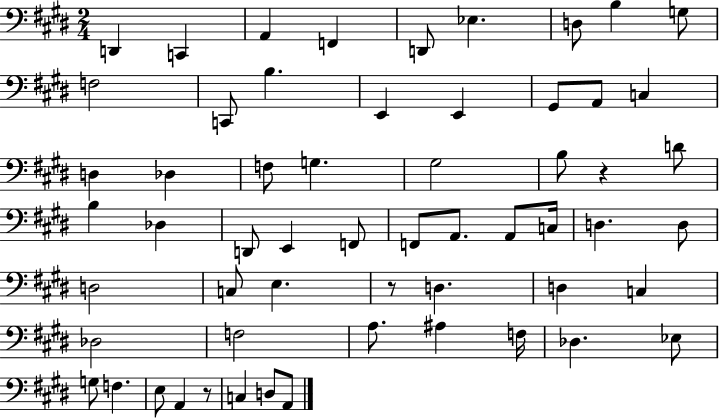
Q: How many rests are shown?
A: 3